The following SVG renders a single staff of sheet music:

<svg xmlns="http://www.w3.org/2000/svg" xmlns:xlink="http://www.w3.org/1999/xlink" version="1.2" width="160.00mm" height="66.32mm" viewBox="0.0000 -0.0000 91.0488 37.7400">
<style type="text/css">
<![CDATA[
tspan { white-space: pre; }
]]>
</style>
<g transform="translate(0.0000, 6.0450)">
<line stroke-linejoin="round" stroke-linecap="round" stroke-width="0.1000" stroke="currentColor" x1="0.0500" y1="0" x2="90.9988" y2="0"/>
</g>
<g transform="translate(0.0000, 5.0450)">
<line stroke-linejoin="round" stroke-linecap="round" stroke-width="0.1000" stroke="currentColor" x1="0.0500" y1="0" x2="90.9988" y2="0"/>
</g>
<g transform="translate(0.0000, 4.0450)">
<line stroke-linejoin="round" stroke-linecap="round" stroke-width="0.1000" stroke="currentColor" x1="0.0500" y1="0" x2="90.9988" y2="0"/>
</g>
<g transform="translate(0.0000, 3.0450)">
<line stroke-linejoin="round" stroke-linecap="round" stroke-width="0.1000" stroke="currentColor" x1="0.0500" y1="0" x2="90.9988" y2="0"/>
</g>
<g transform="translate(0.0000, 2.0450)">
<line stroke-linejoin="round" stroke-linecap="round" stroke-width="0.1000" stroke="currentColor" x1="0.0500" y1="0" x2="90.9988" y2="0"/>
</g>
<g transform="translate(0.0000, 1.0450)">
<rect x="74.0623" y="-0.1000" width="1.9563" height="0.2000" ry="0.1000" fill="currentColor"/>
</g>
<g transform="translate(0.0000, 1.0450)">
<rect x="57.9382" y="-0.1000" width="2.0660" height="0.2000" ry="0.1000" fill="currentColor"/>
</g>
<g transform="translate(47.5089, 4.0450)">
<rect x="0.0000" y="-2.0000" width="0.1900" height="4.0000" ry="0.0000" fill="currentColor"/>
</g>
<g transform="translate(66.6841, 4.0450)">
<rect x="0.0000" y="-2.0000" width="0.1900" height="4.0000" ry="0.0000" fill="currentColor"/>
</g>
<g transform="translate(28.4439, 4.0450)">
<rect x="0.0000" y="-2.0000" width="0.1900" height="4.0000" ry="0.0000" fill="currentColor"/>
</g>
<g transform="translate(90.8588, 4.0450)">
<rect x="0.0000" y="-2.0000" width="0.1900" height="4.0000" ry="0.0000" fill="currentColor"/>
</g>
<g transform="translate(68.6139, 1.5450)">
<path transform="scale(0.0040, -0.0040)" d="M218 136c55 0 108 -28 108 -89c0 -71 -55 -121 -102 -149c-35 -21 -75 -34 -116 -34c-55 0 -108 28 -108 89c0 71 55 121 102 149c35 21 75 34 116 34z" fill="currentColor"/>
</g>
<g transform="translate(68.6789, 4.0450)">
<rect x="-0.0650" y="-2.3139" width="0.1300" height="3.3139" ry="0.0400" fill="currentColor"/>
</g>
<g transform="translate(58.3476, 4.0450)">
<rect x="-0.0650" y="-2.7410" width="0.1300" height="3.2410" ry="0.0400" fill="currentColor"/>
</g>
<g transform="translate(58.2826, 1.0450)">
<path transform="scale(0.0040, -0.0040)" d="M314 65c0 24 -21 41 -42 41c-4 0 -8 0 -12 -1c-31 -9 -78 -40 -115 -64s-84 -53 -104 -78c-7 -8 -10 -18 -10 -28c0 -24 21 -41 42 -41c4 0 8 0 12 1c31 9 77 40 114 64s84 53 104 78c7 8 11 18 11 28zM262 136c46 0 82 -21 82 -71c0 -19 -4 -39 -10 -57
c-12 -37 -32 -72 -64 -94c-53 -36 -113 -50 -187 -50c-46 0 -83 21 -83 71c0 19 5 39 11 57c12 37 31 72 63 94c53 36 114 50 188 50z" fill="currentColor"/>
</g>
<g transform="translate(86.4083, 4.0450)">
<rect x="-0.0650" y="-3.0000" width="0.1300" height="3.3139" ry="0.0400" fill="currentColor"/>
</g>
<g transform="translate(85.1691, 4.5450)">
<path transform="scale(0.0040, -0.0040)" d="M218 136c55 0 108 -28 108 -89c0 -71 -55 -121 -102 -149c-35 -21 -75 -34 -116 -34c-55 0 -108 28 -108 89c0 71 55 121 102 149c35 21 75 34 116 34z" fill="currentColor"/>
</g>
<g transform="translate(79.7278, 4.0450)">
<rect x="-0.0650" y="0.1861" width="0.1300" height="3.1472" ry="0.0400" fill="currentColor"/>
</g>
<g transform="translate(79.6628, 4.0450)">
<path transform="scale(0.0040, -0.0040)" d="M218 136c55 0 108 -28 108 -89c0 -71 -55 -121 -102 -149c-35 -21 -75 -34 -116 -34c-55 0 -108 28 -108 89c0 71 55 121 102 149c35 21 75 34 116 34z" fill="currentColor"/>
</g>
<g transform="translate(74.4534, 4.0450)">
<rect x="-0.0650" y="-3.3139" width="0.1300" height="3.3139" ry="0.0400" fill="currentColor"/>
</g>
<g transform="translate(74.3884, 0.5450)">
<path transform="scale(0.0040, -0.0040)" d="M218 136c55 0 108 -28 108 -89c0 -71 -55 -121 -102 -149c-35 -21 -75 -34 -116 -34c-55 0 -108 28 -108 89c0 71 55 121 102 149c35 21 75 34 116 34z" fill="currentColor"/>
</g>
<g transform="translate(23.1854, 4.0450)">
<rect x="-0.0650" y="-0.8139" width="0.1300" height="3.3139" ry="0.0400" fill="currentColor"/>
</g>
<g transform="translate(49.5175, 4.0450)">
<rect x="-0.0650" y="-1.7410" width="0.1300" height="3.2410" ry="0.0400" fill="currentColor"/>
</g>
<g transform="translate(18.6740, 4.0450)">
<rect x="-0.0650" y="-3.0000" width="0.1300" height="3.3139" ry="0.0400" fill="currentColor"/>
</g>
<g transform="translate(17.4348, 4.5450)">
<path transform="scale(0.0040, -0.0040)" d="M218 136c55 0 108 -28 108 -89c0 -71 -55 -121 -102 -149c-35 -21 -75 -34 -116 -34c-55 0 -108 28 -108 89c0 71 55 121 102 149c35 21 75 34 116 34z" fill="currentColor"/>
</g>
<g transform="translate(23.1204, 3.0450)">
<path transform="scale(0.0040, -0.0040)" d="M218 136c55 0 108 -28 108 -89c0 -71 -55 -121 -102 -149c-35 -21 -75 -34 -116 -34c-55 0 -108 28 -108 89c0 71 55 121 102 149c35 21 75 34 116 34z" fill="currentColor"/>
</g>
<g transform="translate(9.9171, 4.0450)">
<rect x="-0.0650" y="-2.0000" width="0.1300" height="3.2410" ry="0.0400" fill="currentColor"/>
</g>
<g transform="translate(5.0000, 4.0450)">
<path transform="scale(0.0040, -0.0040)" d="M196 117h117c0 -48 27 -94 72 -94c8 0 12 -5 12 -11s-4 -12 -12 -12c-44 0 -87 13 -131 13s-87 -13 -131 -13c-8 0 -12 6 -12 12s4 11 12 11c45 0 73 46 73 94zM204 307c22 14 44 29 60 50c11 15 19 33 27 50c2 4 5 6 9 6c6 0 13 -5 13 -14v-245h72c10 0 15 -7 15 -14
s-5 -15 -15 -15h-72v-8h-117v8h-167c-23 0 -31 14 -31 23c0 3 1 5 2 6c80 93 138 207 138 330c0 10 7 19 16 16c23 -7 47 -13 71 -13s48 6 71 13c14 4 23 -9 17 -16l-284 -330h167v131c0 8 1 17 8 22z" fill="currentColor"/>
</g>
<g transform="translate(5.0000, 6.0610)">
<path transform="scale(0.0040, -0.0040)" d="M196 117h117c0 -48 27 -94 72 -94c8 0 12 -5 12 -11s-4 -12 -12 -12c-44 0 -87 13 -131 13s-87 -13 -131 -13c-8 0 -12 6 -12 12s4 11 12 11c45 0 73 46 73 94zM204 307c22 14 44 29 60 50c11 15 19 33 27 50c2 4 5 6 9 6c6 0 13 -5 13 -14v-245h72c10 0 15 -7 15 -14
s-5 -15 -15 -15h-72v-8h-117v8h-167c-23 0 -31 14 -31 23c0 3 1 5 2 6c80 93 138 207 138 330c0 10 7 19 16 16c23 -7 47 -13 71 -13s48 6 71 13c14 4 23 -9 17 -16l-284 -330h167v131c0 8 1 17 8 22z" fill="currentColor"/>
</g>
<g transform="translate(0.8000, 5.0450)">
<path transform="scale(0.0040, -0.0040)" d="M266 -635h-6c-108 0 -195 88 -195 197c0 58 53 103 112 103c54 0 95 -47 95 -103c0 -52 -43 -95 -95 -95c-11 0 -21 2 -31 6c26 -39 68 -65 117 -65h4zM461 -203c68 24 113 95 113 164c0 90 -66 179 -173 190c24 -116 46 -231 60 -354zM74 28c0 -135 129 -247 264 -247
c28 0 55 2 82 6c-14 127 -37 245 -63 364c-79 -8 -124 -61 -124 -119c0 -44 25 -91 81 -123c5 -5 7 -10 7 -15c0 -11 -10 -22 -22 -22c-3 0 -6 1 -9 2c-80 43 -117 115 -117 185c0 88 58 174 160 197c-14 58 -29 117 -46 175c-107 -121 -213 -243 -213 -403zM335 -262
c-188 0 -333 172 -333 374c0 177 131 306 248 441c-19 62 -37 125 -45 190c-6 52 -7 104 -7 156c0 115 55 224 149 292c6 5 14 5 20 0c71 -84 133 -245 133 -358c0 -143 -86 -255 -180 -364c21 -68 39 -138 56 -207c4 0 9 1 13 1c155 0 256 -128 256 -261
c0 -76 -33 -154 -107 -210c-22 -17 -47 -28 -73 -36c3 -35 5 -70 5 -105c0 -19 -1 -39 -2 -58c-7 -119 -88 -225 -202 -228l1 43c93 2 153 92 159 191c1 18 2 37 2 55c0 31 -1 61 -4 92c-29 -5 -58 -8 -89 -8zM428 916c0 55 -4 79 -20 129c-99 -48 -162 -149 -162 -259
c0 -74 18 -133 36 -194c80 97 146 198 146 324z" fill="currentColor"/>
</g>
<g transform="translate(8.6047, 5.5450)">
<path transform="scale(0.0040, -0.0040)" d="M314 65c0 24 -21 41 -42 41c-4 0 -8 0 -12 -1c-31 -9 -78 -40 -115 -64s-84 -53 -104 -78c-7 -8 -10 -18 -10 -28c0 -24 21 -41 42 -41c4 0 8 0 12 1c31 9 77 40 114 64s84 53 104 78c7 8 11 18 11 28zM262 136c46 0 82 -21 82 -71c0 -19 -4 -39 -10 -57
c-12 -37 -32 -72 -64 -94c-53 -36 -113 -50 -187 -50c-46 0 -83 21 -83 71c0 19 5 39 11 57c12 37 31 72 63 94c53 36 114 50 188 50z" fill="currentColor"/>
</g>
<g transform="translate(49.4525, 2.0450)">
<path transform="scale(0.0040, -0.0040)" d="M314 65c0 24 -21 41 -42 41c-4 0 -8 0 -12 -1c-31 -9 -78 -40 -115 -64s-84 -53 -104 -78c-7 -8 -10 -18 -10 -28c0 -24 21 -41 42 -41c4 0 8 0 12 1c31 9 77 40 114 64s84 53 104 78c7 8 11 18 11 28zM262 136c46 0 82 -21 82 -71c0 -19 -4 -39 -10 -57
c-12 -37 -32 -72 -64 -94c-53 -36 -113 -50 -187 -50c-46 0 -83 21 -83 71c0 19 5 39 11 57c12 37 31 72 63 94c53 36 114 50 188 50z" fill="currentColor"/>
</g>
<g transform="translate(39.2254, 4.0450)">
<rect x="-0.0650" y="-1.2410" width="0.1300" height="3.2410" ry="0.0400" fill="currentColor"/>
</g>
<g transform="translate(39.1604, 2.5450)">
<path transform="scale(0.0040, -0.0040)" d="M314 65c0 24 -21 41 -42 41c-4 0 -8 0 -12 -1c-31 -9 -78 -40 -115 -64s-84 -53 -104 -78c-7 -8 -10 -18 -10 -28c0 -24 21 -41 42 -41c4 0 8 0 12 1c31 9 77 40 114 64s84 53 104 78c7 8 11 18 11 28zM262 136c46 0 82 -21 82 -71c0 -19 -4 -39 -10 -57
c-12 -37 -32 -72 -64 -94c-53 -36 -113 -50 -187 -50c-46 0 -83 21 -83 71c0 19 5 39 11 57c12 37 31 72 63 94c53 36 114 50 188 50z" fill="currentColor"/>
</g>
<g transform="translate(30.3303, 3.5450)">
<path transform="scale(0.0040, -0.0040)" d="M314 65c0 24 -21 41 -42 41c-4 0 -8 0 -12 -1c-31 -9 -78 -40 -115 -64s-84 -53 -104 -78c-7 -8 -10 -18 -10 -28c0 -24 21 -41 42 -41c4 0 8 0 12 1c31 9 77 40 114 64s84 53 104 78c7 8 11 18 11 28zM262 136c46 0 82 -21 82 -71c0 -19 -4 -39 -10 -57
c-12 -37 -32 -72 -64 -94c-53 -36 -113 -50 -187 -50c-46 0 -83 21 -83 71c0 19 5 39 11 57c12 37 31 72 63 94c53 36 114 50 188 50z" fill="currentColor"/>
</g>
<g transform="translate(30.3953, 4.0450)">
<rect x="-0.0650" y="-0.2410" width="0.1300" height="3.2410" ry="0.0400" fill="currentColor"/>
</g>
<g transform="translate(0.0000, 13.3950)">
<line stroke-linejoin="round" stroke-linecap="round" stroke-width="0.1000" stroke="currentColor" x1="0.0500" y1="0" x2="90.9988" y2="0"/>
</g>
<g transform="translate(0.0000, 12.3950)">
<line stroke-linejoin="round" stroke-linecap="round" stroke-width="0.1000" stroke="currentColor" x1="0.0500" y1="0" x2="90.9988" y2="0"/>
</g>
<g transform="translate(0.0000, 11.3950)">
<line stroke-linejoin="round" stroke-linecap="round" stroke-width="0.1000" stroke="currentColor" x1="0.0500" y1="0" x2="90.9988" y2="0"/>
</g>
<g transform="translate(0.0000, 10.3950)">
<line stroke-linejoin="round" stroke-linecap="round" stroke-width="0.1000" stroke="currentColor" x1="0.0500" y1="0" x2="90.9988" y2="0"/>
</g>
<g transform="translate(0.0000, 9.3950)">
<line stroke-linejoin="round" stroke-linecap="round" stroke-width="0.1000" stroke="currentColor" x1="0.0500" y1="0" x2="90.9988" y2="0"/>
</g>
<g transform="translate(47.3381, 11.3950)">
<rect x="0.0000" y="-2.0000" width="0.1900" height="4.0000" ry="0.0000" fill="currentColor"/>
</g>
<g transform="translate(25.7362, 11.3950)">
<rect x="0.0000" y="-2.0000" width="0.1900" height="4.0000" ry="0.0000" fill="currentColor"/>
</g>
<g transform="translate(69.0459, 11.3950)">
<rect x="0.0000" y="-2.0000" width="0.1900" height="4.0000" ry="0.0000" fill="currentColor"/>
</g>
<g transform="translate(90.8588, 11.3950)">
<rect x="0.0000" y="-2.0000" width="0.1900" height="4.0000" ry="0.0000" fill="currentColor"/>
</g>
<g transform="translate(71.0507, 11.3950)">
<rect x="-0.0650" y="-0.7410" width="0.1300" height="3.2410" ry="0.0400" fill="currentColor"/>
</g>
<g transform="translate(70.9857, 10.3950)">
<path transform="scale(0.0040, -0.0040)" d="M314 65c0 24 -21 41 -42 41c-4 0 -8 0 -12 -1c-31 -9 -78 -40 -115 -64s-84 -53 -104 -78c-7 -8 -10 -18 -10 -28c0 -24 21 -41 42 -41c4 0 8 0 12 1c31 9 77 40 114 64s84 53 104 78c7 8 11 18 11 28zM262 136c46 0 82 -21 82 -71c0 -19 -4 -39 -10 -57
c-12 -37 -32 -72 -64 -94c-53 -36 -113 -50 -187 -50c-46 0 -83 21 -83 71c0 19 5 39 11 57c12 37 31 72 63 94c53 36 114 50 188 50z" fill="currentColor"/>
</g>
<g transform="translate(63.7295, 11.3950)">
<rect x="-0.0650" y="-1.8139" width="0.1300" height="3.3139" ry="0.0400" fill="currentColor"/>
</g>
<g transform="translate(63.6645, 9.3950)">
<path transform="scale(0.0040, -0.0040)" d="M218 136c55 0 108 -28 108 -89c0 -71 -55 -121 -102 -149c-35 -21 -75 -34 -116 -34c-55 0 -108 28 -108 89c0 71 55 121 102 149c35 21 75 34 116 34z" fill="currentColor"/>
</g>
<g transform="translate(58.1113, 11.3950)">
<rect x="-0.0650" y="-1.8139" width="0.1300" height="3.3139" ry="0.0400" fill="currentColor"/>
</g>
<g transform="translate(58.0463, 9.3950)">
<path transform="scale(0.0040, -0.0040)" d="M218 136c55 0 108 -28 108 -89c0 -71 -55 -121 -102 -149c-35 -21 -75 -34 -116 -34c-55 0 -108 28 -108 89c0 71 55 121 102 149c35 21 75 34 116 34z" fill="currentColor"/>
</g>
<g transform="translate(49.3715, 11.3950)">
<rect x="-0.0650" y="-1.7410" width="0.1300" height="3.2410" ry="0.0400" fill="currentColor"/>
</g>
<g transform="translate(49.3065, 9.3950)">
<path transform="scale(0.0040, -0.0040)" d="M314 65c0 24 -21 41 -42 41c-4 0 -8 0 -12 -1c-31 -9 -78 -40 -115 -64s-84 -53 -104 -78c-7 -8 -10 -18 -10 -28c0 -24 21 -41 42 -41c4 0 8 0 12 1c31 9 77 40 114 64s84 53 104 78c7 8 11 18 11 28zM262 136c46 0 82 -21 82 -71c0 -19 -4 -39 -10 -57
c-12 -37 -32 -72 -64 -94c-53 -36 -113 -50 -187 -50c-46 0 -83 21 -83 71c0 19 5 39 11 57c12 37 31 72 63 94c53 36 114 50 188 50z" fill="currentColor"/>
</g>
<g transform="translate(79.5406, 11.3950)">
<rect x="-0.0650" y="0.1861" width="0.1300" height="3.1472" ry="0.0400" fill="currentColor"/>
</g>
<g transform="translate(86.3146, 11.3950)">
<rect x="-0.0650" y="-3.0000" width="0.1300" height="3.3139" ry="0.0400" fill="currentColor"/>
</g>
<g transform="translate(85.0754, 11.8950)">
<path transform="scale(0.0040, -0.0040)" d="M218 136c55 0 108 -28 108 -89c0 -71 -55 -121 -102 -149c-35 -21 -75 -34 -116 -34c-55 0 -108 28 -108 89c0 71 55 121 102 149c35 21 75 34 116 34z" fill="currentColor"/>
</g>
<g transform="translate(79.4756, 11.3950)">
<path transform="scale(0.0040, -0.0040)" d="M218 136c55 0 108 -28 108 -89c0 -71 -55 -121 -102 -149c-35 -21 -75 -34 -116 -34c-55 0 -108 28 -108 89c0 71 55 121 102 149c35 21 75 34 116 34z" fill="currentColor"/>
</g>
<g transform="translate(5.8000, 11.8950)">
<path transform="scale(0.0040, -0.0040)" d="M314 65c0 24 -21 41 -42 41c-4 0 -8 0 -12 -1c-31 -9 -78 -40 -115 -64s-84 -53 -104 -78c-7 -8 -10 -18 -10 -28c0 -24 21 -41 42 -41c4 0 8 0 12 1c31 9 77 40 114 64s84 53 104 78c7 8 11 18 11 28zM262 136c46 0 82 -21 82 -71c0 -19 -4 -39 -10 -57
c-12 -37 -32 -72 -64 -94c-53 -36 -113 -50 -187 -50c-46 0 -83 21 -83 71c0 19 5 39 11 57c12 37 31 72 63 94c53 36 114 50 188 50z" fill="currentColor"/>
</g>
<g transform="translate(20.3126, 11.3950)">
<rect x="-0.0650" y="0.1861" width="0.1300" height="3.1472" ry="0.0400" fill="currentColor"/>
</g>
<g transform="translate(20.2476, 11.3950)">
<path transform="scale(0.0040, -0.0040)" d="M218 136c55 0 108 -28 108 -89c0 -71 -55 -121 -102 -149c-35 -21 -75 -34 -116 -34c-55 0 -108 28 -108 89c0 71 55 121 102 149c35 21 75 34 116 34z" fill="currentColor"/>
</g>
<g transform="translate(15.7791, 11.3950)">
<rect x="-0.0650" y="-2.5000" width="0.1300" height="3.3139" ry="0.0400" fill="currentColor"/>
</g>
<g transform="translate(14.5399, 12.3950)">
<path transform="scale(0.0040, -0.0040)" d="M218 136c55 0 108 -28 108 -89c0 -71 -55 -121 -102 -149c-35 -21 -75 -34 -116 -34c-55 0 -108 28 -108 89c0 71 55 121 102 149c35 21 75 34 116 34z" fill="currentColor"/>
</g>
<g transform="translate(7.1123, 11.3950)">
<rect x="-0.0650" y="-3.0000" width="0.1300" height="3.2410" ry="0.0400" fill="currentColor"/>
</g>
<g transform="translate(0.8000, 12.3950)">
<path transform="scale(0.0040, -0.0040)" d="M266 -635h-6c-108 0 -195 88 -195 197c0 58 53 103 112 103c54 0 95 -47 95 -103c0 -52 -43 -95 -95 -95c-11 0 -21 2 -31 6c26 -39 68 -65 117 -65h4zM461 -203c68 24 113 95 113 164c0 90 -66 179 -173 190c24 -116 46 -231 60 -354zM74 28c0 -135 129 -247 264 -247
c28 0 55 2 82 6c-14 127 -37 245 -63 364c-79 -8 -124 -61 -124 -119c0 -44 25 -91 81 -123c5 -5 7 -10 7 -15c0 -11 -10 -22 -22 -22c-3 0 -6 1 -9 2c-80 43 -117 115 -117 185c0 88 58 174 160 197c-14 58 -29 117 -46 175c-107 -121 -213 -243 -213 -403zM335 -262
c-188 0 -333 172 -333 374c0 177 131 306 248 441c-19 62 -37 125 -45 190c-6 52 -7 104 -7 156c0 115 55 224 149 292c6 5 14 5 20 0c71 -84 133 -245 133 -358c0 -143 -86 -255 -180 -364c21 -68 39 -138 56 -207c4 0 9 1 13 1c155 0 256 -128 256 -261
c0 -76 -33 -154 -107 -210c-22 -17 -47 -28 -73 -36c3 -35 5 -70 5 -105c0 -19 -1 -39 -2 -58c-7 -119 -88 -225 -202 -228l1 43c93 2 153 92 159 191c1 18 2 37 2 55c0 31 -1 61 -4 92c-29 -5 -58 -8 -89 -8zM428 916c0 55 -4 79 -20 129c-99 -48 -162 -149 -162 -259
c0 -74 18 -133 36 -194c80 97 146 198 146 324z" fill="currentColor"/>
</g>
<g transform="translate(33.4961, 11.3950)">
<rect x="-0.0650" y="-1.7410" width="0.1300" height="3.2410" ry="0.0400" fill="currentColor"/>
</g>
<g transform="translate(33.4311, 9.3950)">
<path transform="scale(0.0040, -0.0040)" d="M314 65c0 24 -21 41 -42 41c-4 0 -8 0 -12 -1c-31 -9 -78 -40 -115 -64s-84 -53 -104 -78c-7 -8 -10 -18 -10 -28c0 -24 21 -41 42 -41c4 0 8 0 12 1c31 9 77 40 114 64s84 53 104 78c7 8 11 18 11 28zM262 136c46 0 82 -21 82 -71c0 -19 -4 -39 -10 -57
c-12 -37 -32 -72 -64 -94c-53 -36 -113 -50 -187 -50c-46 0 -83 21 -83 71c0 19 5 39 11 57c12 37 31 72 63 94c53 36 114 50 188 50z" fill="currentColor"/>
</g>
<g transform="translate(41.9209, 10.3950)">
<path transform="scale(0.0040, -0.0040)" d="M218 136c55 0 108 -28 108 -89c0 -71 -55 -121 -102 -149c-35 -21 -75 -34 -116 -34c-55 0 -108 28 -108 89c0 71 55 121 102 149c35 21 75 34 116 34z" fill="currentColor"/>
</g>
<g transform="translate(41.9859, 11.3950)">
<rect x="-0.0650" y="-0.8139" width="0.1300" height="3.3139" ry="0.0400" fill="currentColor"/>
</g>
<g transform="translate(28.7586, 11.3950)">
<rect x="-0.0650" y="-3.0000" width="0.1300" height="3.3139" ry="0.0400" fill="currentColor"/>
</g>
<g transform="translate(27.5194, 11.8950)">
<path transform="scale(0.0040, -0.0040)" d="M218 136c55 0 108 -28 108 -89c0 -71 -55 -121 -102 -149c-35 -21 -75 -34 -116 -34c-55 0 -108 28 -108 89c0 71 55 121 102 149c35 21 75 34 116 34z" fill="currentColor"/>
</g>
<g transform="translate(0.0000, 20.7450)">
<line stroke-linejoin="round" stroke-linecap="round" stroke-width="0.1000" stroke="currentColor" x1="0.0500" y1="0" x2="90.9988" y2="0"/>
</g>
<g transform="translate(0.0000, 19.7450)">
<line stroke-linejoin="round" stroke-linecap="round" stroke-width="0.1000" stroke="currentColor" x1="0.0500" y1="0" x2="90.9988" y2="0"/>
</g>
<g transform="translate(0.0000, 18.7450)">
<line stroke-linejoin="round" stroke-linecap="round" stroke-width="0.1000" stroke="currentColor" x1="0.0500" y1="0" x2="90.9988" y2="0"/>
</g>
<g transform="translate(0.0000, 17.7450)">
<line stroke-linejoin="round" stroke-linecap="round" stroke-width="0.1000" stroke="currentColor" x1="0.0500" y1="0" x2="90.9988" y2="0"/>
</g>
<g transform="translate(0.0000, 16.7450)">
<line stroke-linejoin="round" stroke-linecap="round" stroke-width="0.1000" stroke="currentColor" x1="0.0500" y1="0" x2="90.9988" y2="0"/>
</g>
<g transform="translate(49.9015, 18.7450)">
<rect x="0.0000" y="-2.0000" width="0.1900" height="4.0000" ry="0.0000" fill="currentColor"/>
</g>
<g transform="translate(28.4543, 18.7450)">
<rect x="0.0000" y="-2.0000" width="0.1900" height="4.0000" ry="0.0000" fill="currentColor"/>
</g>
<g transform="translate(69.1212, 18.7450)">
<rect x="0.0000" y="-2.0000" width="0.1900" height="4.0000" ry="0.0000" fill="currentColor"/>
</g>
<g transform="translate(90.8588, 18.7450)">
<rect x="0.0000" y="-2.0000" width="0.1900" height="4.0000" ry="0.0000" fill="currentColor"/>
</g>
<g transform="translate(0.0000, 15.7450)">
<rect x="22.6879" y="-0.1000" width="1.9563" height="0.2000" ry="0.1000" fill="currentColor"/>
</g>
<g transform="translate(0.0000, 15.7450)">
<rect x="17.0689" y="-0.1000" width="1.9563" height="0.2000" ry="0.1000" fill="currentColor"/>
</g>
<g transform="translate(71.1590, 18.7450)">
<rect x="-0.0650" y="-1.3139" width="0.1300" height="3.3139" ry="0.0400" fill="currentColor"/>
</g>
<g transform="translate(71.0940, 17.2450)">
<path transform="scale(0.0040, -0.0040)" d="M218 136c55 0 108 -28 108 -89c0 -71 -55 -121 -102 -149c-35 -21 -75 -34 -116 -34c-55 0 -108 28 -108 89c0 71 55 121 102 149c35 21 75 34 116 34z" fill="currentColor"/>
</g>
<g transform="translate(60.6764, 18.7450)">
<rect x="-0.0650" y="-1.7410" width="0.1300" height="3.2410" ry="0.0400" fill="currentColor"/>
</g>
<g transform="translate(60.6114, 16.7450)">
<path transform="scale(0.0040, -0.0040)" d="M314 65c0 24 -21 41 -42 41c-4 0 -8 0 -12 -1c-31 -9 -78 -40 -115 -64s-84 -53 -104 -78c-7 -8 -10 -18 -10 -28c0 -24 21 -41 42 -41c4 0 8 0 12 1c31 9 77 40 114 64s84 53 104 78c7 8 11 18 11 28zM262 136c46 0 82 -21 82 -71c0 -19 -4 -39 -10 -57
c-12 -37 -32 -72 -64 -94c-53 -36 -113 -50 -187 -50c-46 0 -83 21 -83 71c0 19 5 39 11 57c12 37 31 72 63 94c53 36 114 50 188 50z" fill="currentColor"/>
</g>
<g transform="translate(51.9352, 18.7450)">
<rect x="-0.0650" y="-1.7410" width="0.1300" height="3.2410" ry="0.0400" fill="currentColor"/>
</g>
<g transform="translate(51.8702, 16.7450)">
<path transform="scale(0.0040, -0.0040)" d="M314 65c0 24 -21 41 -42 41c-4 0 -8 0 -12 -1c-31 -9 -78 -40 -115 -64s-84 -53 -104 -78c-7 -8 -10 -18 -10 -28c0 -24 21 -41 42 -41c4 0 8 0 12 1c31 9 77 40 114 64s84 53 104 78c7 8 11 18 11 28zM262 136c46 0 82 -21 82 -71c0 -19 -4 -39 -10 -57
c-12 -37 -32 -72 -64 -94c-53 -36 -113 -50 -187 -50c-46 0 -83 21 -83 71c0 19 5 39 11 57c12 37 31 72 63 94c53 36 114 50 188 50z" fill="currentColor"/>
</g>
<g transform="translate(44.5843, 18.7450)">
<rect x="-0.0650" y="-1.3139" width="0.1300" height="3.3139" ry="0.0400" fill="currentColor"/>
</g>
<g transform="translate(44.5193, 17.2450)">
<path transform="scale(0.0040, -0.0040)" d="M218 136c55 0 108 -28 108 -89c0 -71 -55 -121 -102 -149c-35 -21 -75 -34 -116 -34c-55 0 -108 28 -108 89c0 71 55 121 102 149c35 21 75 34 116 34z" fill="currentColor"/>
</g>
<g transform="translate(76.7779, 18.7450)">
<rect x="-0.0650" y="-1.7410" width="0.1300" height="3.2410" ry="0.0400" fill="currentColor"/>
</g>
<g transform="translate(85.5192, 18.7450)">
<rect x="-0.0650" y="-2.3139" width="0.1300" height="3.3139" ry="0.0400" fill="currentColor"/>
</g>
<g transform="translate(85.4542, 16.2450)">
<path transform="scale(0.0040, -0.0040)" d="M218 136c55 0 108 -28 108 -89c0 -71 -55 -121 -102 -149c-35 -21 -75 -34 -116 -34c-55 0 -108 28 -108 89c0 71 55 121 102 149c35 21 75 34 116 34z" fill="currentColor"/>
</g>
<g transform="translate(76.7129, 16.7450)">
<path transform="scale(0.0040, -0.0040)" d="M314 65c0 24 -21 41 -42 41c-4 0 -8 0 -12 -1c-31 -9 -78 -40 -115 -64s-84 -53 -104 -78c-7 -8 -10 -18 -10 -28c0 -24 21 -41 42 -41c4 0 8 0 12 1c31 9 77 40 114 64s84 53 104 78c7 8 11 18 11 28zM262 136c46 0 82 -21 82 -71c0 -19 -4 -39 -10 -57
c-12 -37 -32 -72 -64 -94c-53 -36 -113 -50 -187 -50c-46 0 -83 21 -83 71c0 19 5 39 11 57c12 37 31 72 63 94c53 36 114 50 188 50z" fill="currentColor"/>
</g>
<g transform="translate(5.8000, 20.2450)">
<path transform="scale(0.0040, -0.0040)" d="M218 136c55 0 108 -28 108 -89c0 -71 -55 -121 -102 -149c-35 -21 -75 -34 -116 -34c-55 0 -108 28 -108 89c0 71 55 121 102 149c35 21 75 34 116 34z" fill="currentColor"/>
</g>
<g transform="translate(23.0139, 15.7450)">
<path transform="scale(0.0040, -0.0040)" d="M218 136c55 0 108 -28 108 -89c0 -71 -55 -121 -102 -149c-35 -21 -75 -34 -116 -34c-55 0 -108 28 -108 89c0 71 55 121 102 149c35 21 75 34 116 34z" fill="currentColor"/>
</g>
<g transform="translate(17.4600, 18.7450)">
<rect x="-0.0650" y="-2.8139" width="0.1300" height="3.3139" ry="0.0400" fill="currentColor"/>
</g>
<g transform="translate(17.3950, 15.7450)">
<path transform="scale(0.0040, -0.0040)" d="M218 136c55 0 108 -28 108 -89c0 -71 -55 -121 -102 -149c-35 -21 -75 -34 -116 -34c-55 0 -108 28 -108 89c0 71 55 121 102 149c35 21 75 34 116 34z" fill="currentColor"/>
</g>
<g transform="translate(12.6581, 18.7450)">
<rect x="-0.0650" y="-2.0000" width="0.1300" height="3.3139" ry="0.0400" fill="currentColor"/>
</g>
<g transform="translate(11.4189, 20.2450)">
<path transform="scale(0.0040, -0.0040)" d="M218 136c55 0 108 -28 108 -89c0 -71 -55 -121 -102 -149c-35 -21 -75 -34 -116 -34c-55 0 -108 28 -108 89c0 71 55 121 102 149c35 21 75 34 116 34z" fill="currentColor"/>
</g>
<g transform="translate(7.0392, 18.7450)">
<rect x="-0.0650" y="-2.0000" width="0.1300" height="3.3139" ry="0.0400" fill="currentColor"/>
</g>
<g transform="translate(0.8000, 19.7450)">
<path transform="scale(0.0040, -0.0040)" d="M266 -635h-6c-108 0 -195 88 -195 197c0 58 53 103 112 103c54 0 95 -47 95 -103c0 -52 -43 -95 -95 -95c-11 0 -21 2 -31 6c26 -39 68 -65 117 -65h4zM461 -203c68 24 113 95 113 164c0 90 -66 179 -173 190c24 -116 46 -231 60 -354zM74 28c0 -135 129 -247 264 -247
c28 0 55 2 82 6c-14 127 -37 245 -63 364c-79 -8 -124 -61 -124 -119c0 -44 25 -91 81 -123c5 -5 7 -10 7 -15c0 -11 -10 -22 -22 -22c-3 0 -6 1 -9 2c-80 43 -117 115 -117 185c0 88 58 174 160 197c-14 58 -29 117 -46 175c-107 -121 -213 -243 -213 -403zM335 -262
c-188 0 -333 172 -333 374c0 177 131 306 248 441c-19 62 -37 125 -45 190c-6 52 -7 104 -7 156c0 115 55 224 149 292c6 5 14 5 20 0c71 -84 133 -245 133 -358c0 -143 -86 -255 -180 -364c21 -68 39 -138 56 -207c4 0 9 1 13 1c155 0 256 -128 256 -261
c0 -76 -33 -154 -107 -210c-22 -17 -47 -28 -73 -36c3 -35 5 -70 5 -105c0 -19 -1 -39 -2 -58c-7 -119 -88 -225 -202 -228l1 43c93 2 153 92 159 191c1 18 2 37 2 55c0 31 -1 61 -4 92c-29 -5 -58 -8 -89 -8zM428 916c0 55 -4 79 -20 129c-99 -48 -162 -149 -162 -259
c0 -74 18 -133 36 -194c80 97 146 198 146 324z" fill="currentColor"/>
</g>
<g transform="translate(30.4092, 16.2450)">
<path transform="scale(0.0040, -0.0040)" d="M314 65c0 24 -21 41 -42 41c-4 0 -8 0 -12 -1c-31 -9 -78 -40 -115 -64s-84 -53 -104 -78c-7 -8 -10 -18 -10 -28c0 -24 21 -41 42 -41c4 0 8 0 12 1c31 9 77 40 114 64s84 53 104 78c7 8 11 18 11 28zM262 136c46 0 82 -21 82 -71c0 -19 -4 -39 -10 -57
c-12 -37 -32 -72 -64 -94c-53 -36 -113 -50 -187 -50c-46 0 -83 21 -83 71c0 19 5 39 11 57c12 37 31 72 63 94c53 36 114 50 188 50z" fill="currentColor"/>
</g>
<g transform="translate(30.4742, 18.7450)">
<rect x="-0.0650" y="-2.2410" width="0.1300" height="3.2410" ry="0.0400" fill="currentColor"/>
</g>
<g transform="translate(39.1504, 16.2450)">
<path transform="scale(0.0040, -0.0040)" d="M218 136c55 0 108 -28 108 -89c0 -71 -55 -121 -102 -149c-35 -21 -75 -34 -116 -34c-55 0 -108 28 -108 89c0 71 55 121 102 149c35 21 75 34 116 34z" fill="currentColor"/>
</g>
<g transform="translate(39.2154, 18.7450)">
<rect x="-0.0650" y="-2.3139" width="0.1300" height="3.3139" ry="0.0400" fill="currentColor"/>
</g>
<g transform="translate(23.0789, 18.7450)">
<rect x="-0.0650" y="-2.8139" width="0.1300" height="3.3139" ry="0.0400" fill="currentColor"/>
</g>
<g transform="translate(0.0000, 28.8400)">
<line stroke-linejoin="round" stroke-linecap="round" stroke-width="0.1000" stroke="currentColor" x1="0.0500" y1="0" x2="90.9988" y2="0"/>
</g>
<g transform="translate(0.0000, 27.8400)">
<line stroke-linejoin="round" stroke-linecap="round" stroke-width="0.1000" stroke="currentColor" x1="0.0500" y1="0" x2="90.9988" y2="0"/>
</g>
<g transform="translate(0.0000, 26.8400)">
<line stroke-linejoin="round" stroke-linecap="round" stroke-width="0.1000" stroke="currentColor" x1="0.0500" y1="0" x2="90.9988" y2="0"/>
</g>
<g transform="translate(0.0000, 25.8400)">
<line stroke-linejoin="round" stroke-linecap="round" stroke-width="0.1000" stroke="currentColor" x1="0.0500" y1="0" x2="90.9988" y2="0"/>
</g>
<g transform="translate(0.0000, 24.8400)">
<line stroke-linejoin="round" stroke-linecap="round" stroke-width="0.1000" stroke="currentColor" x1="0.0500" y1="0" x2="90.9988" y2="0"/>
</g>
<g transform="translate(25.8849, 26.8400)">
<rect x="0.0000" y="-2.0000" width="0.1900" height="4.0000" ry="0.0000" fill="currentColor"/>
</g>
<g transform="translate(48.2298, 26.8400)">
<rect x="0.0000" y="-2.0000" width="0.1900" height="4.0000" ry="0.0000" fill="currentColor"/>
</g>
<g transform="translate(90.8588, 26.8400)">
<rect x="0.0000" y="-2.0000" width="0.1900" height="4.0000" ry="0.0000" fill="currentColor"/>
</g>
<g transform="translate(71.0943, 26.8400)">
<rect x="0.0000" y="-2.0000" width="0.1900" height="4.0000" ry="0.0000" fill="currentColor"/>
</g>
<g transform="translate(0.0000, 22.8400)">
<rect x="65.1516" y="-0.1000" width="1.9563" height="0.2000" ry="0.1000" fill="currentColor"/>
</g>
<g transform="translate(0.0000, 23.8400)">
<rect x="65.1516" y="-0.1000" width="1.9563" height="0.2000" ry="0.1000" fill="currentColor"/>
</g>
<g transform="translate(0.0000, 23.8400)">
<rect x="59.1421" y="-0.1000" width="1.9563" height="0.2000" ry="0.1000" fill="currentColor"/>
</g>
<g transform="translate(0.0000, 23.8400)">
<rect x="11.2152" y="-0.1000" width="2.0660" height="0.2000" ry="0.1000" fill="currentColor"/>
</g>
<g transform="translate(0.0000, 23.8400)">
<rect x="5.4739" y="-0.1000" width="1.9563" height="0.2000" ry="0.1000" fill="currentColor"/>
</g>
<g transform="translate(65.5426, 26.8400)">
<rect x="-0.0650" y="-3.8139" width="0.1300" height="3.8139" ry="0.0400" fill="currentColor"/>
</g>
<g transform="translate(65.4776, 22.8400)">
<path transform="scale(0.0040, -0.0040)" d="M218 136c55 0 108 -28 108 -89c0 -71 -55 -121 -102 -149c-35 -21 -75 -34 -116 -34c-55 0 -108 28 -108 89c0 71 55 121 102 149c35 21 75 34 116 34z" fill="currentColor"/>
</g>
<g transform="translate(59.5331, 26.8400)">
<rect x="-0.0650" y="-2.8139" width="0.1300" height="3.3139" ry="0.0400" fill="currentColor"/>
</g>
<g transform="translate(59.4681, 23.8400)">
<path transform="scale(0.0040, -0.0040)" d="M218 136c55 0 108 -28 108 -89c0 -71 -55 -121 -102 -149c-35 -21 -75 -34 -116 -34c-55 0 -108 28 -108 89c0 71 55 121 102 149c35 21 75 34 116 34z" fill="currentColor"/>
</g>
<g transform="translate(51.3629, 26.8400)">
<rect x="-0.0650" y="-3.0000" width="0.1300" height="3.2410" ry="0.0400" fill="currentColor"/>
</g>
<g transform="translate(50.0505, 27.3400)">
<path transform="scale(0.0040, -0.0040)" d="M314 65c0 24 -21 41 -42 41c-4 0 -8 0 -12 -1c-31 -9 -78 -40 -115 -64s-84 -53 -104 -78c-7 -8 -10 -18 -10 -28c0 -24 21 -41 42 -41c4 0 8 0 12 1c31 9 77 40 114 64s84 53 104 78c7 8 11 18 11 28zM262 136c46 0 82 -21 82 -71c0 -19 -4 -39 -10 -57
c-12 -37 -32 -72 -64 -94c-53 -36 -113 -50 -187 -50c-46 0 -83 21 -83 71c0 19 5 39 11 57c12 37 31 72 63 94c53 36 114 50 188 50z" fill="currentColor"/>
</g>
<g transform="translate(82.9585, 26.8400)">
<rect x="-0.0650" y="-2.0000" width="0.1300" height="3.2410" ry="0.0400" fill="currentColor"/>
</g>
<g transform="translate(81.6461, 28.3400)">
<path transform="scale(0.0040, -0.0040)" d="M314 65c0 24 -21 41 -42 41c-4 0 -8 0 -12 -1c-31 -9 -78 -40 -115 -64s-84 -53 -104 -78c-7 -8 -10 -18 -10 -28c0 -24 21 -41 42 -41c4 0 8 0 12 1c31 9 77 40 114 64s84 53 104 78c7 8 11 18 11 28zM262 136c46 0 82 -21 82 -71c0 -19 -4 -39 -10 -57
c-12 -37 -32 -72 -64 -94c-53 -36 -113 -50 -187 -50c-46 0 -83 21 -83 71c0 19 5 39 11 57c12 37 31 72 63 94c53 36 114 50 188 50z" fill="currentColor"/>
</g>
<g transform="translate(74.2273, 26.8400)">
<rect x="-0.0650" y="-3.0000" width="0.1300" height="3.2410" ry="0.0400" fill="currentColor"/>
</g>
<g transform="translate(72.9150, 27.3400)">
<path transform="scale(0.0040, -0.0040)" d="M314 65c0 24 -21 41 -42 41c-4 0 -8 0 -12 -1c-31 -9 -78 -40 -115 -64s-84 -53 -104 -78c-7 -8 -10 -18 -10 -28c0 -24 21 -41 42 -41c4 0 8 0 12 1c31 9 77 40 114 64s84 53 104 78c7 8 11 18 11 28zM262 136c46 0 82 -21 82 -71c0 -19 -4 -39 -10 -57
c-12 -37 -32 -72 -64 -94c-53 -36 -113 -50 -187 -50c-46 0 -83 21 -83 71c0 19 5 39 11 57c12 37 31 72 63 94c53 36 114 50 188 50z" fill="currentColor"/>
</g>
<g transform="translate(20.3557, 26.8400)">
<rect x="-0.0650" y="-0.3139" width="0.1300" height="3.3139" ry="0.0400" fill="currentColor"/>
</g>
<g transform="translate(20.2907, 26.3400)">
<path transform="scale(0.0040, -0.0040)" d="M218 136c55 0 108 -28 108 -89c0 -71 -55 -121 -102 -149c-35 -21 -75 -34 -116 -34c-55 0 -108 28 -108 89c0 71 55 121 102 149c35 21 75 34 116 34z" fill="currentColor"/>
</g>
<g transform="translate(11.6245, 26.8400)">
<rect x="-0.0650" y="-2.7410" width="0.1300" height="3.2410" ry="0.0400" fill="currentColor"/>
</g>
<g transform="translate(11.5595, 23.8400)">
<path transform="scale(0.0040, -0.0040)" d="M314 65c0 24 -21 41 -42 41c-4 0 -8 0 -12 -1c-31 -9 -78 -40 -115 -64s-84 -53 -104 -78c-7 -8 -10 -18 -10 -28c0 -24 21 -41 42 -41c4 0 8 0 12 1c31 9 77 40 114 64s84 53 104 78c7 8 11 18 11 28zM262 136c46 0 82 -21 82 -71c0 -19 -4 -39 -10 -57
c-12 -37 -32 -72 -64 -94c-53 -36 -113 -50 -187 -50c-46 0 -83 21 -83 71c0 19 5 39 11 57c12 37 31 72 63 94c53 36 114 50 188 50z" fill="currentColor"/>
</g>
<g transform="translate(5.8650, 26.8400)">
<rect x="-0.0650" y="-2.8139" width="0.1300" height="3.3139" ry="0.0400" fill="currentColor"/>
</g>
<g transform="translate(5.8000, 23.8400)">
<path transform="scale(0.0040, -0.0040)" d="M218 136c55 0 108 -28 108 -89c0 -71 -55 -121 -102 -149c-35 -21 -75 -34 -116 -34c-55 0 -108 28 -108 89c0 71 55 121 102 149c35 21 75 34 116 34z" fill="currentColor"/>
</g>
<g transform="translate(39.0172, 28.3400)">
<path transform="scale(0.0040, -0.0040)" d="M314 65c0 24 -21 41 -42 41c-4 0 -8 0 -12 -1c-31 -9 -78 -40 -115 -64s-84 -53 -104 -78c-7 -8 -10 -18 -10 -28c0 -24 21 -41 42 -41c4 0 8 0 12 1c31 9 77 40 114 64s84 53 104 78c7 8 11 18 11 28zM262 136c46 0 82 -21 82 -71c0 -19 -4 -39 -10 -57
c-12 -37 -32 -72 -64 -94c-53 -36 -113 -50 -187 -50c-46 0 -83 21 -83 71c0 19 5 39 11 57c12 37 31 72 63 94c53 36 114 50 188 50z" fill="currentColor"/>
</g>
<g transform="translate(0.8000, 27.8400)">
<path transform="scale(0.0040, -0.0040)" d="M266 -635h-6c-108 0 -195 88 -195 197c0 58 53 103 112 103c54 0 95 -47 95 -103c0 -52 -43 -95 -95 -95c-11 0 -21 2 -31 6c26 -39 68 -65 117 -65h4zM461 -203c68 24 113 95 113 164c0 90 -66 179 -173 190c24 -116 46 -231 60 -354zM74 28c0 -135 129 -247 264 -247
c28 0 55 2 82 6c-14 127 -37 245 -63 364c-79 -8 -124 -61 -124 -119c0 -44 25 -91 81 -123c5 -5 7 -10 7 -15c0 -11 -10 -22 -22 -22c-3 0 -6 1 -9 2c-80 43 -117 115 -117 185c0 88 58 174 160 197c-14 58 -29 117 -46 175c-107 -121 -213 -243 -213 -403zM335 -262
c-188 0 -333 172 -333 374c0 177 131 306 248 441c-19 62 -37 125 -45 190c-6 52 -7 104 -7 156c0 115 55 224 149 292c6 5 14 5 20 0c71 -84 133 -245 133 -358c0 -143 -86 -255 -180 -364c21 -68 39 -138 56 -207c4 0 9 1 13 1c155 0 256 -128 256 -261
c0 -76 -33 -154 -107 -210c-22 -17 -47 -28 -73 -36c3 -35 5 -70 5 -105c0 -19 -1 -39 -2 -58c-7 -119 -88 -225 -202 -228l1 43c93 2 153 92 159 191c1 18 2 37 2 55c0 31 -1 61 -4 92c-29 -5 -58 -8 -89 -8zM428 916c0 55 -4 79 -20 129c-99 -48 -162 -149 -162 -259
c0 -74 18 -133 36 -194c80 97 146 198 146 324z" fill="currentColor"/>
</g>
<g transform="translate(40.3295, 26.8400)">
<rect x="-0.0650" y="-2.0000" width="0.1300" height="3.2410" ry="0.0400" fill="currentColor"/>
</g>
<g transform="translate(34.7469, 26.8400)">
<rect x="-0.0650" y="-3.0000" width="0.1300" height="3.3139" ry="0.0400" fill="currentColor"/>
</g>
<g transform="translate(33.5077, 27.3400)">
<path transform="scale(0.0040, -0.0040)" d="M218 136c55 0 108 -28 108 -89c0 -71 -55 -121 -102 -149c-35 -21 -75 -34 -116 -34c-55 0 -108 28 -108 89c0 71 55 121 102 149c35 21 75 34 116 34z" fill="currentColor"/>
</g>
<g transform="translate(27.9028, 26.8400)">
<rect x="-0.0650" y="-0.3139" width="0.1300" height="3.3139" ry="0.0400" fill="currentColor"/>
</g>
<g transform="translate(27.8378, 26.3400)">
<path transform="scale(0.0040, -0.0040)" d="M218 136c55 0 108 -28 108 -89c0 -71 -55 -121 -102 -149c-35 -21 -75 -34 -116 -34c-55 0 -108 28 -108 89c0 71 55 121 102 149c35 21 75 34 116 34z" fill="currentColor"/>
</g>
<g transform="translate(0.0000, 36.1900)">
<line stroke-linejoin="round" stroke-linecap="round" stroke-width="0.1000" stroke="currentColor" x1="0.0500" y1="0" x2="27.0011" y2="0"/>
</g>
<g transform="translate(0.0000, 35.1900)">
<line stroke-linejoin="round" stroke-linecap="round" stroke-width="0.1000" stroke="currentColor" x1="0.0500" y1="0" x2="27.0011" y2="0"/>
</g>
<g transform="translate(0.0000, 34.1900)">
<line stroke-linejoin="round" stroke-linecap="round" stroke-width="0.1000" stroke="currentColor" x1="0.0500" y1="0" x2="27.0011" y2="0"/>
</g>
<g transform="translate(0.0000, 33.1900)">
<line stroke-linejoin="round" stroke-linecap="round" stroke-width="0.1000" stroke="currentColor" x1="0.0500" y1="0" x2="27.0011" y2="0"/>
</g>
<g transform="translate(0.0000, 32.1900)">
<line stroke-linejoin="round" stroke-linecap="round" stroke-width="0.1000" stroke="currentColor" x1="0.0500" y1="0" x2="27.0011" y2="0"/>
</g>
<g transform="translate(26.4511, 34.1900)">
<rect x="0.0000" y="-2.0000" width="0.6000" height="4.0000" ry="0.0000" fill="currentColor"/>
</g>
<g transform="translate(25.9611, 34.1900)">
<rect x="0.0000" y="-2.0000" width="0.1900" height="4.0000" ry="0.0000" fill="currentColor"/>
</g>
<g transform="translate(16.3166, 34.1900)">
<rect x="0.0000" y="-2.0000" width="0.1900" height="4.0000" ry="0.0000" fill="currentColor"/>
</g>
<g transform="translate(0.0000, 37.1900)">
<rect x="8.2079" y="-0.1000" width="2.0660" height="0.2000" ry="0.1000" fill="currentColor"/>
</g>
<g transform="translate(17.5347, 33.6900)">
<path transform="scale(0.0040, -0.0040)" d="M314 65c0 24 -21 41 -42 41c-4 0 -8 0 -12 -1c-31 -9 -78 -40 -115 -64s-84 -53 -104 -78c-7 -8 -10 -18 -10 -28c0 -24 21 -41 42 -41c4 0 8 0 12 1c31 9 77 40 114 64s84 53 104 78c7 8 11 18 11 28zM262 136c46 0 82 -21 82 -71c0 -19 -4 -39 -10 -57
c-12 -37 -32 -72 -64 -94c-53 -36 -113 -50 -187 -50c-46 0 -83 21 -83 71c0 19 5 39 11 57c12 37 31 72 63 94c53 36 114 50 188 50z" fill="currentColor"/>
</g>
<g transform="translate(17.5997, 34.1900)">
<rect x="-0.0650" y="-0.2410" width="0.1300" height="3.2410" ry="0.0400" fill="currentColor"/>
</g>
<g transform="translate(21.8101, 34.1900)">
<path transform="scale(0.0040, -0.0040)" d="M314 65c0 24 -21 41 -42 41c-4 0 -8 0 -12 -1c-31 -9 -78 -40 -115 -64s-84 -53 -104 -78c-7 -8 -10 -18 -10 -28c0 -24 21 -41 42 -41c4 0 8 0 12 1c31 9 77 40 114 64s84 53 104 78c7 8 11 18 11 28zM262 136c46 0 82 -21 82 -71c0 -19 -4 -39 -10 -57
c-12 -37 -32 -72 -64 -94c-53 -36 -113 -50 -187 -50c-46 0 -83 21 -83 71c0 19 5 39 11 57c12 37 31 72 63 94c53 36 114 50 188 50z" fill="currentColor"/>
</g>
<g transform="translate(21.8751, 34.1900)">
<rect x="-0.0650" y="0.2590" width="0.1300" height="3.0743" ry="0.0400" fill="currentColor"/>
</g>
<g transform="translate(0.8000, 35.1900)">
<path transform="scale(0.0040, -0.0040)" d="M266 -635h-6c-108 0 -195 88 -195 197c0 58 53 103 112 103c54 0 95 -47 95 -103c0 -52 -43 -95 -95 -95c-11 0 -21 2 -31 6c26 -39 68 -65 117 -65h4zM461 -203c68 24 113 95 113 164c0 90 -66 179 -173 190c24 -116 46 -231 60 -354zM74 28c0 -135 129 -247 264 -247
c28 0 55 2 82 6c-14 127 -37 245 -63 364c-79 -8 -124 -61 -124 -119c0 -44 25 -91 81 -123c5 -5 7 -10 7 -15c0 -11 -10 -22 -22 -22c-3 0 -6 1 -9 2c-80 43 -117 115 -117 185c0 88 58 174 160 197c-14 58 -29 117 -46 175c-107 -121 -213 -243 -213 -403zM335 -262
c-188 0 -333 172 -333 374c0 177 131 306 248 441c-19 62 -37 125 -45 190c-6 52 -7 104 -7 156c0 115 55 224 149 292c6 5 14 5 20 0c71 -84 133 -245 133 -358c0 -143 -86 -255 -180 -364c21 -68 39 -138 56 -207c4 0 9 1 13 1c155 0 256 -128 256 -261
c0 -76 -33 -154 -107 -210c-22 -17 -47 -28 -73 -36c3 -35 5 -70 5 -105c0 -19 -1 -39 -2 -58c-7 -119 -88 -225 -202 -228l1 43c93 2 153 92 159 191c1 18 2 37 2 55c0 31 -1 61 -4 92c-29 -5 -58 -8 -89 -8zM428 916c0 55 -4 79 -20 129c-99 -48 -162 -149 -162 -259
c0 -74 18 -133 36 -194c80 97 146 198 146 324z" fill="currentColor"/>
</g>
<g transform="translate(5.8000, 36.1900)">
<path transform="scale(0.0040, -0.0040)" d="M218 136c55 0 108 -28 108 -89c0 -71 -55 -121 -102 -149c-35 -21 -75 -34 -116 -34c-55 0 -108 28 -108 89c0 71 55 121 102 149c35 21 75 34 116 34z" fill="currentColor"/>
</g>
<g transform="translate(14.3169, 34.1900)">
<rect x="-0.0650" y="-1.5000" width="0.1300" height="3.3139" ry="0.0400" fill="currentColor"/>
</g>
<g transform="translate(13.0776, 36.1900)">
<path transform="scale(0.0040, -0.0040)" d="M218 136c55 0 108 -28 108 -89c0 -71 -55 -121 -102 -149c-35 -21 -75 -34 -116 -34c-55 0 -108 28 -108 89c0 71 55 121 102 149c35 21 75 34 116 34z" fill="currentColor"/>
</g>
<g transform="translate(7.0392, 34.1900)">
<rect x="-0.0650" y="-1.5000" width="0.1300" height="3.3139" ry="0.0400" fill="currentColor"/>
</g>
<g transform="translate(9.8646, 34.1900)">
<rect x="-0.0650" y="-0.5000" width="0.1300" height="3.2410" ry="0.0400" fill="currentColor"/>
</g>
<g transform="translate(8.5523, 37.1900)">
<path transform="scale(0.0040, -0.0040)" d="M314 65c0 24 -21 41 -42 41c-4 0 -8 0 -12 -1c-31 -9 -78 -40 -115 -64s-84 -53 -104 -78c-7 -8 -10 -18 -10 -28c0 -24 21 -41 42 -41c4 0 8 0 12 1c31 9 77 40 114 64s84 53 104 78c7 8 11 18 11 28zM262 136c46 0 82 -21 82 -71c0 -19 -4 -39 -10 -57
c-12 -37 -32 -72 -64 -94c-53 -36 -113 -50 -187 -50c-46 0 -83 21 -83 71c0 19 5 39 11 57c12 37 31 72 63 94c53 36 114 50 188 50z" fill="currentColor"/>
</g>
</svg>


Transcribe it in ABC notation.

X:1
T:
M:4/4
L:1/8
K:C
F4 A2 d2 | c4 e4 | f4 a4 | g2 b2 B2 A2 |
A4 G2 B2 | A2 f4 d2 | f4 f2 f2 | d4 B2 A2 |
F2 F2 a2 a2 | g4 g2 e2 | f4 f4 | e2 f4 g2 |
a2 a4 c2 | c2 A2 F4 | A4 a2 c'2 | A4 F4 |
E2 C4 E2 | c4 B4 |]